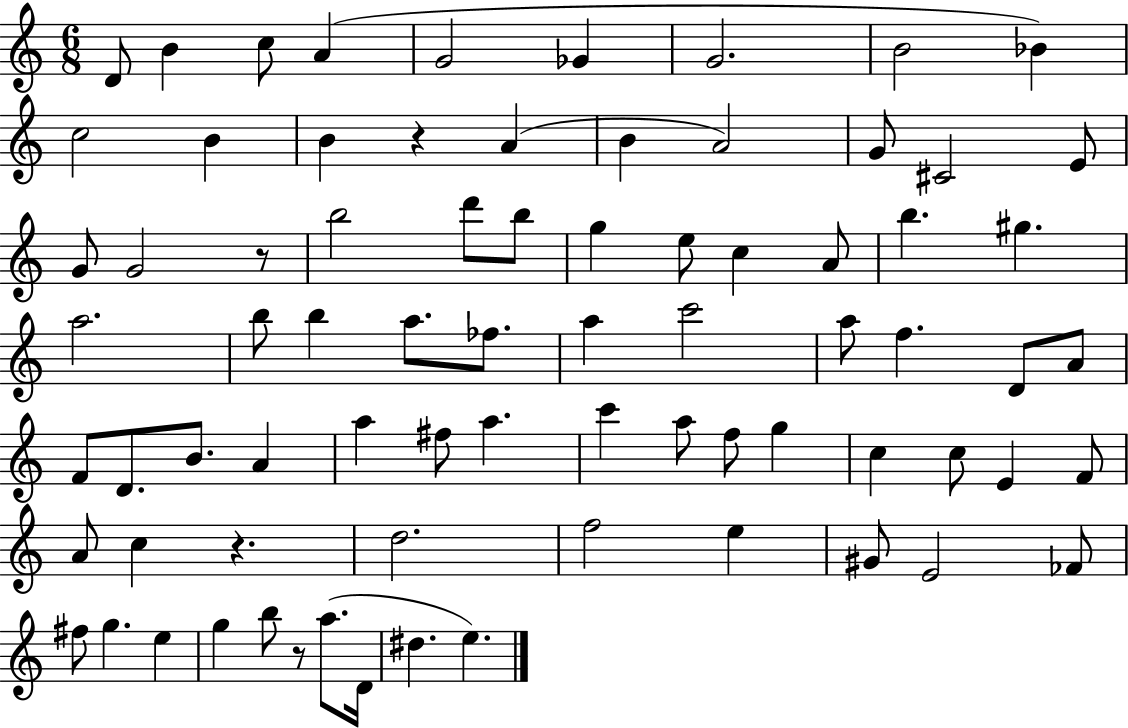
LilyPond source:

{
  \clef treble
  \numericTimeSignature
  \time 6/8
  \key c \major
  d'8 b'4 c''8 a'4( | g'2 ges'4 | g'2. | b'2 bes'4) | \break c''2 b'4 | b'4 r4 a'4( | b'4 a'2) | g'8 cis'2 e'8 | \break g'8 g'2 r8 | b''2 d'''8 b''8 | g''4 e''8 c''4 a'8 | b''4. gis''4. | \break a''2. | b''8 b''4 a''8. fes''8. | a''4 c'''2 | a''8 f''4. d'8 a'8 | \break f'8 d'8. b'8. a'4 | a''4 fis''8 a''4. | c'''4 a''8 f''8 g''4 | c''4 c''8 e'4 f'8 | \break a'8 c''4 r4. | d''2. | f''2 e''4 | gis'8 e'2 fes'8 | \break fis''8 g''4. e''4 | g''4 b''8 r8 a''8.( d'16 | dis''4. e''4.) | \bar "|."
}